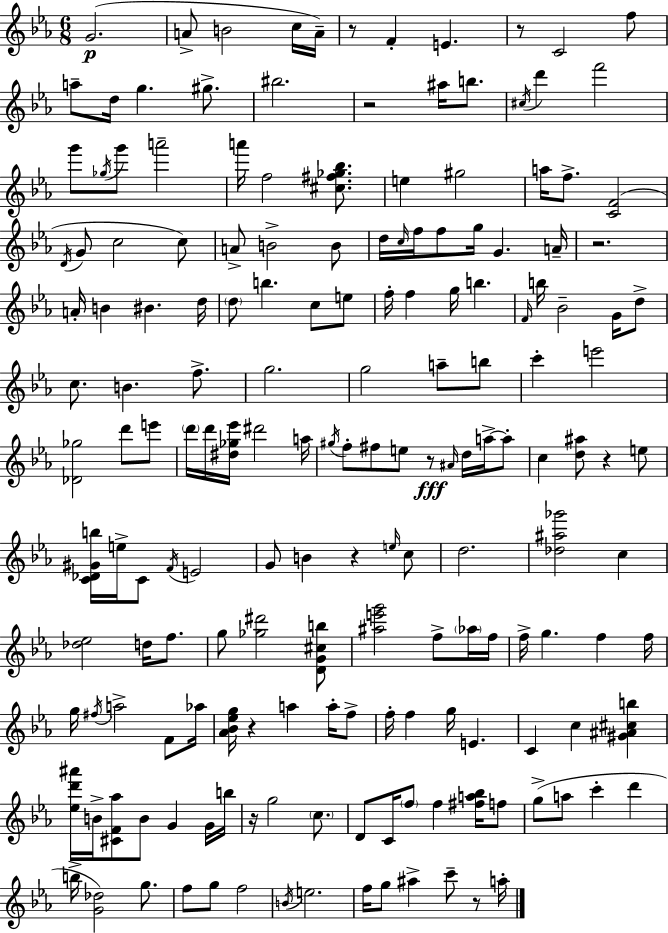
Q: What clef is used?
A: treble